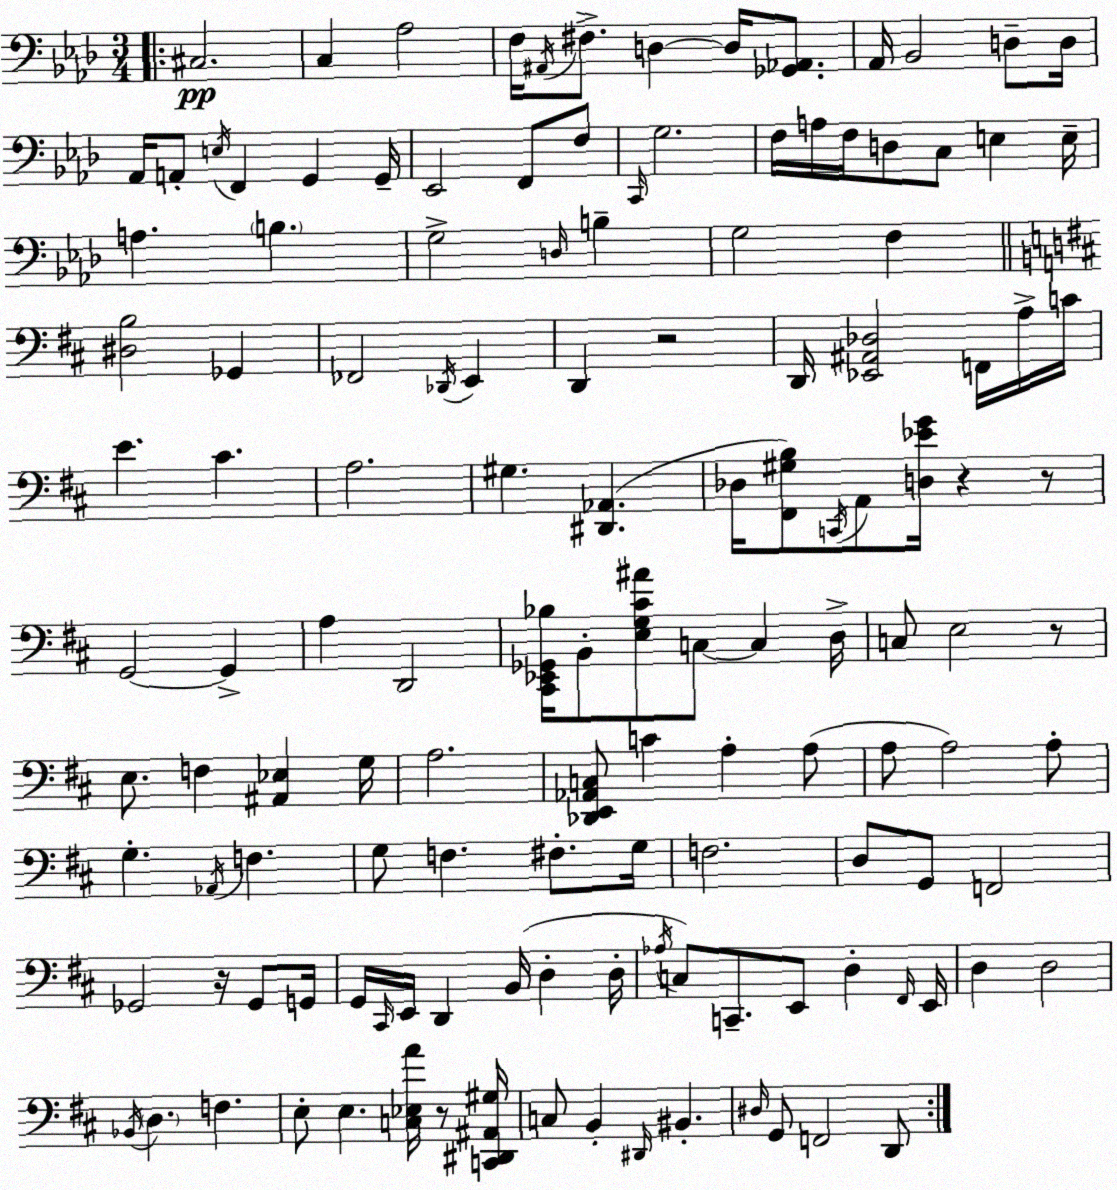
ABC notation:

X:1
T:
M:3/4
L:1/8
K:Ab clef=bass
|: !pp!^C,6 | C,2 A,4 | F,/2 {/^A,,/2} !accent!^F,3/2 =D,2- =D,/2 [_G,,_A,,]3/2 | A,,/2 B,,4 !tenuto!=D, =D,/2 |
A,,/2 .=A,, {/=E,/2} F,,2 G,,2 !tenuto!G,,/2 | E,,4 F,, F, | {C,,/2} G,6 | F,/2 =A,/2 F,/2 =D, C, =E,2 !tenuto!=E,/2 |
=A,3 =B,3 | !accent!G,4 {=D,/2} !tenuto!=B,2 | G,4 F,2 ||
K:D clef=bass
[^D,B,]4 _G,,2 | _F,,4 {/_D,,/2} E,,2 | D,,2 z4 | D,,/2 [_E,,^A,,_D,]4 =F,,/2 !accent!=A,/2 =C/2 |
E3 C3 | A,6 | ^G,3 ([^D,,_A,,]3 | _D,/2 [F,,^G,B,]) {/=C,,/2} A,, [=D,_E=G]/2 z2 z |
G,,4- !accent!G,,2 | A,2 D,,4 | [C,,_E,,_G,,_B,]/2 .=B,, [=E,=G,C^A] =C,- =C,2 !accent!D,/2 | =C, E,4 z |
E,3/2 =F,2 [^A,,_E,]2 G,/2 | A,6 | [_D,,E,,_A,,=C,] =C2 .=A,2 (=A, | A, A,4) .A, |
.G,3 {/_A,,/2} =F,3 | G, =F,3 .^F,3/2 G,/2 | =F,6 | D, G,, =F,,4 |
_G,,4 z/2 _G,, =G,,/2 | G,,/2 {C,,/2} E,,/2 D,,2 (B,,/2 .D,2 .D,/2 | {/_A,/2} =C,) !tenuto!=C,,3/2 E,, .D,2 {F,,/2} E,,/2 | D,2 D,4 |
{/_B,,/2} D,3 =F,3 | .E, E,3 [=C,_E,A]/2 z [=C,,^D,,^A,,^G,]/2 | =C, .B,,2 {^D,,/2} .^B,,3 | {^D,/2} G,, =F,,4 =D,, :|